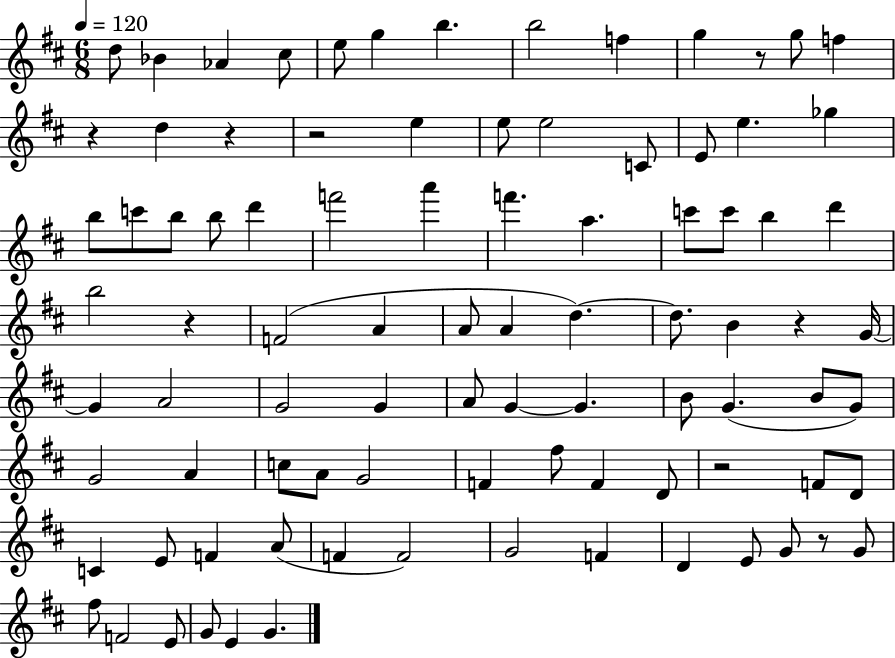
D5/e Bb4/q Ab4/q C#5/e E5/e G5/q B5/q. B5/h F5/q G5/q R/e G5/e F5/q R/q D5/q R/q R/h E5/q E5/e E5/h C4/e E4/e E5/q. Gb5/q B5/e C6/e B5/e B5/e D6/q F6/h A6/q F6/q. A5/q. C6/e C6/e B5/q D6/q B5/h R/q F4/h A4/q A4/e A4/q D5/q. D5/e. B4/q R/q G4/s G4/q A4/h G4/h G4/q A4/e G4/q G4/q. B4/e G4/q. B4/e G4/e G4/h A4/q C5/e A4/e G4/h F4/q F#5/e F4/q D4/e R/h F4/e D4/e C4/q E4/e F4/q A4/e F4/q F4/h G4/h F4/q D4/q E4/e G4/e R/e G4/e F#5/e F4/h E4/e G4/e E4/q G4/q.